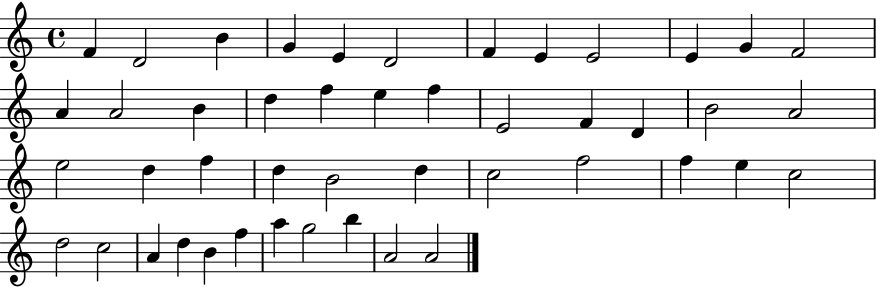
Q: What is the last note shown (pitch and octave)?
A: A4